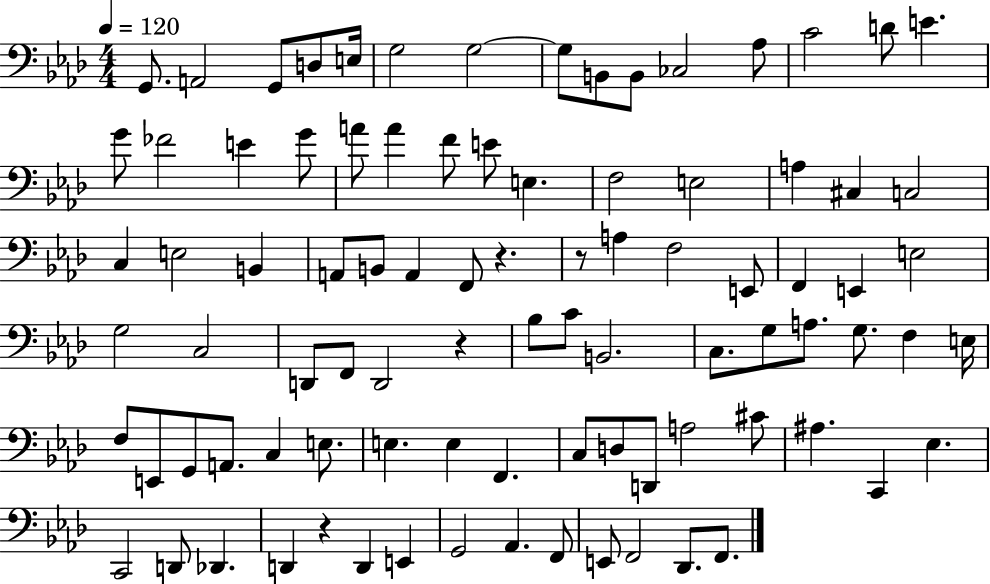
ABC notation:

X:1
T:
M:4/4
L:1/8
Q:1/4=120
K:Ab clef=bass
G,,3/2 =A,,4 G,, =D, =E,/2 | G,4 G,4- | G, =B,, =B,, _C,4 A, | C4 =D =E3 |
G _F4 =E2 G | =A =A2 F =E =E,3 | F,4 =E,4 | =A,2 ^C,2 =C,4 |
C,2 =E,4 =B,,2 | =A,, =B,, =A,,2 F,, z3 | z =A,2 F,4 =E,, | F,,2 =E,,2 =E,4 |
G,4 C,4 | =D,, F,, =D,,4 z2 | B, C =B,,6 | C,3/2 G, =A,3/2 G,3/2 F,2 =E,/2 |
F, =E,, G,, =A,,3/2 C,2 =E,3/2 | =E,3 =E,2 F,,3 | C, =D, =D,, =A,4 ^C | ^A,3 C,,2 E,3 |
C,,4 =D,, _D,,3 | =D,,2 z2 =D,,2 =E,,2 | G,,4 A,,3 F,, | =E,, F,,4 D,,3/2 F,,3/2 |]